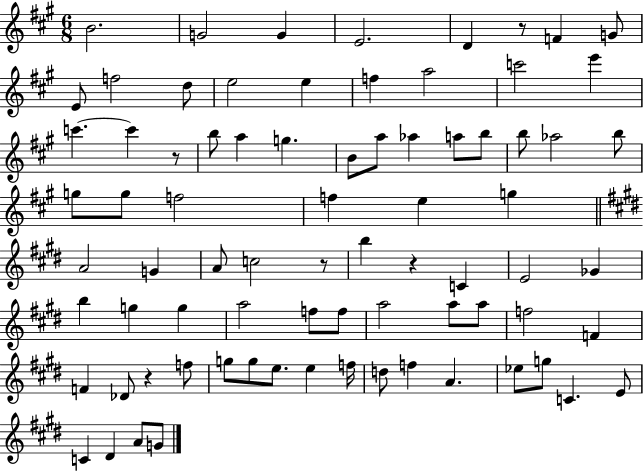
X:1
T:
M:6/8
L:1/8
K:A
B6 | =G4 =G2 | E6 | D2 z =F2 =G |
E =f4 d | e4 e2 | =f2 a4 | =c'4 e'2 |
=c'3- =c'2 z | b a2 =g3 | B a _a2 =a b | b _a4 b |
=g =g =f4 | =f2 e2 =g2 ||
K:E
A4 =G2 | A =c4 z | b2 z2 =C2 | E4 _G2 |
b2 =g2 =g2 | a4 =f =f | a4 a a | =f4 =F2 |
=F2 _D z2 =f | =g =g e3/2 e2 =f/2 | =d =f2 A3 | _e =g =C3 =E |
=C2 D2 A =G |]